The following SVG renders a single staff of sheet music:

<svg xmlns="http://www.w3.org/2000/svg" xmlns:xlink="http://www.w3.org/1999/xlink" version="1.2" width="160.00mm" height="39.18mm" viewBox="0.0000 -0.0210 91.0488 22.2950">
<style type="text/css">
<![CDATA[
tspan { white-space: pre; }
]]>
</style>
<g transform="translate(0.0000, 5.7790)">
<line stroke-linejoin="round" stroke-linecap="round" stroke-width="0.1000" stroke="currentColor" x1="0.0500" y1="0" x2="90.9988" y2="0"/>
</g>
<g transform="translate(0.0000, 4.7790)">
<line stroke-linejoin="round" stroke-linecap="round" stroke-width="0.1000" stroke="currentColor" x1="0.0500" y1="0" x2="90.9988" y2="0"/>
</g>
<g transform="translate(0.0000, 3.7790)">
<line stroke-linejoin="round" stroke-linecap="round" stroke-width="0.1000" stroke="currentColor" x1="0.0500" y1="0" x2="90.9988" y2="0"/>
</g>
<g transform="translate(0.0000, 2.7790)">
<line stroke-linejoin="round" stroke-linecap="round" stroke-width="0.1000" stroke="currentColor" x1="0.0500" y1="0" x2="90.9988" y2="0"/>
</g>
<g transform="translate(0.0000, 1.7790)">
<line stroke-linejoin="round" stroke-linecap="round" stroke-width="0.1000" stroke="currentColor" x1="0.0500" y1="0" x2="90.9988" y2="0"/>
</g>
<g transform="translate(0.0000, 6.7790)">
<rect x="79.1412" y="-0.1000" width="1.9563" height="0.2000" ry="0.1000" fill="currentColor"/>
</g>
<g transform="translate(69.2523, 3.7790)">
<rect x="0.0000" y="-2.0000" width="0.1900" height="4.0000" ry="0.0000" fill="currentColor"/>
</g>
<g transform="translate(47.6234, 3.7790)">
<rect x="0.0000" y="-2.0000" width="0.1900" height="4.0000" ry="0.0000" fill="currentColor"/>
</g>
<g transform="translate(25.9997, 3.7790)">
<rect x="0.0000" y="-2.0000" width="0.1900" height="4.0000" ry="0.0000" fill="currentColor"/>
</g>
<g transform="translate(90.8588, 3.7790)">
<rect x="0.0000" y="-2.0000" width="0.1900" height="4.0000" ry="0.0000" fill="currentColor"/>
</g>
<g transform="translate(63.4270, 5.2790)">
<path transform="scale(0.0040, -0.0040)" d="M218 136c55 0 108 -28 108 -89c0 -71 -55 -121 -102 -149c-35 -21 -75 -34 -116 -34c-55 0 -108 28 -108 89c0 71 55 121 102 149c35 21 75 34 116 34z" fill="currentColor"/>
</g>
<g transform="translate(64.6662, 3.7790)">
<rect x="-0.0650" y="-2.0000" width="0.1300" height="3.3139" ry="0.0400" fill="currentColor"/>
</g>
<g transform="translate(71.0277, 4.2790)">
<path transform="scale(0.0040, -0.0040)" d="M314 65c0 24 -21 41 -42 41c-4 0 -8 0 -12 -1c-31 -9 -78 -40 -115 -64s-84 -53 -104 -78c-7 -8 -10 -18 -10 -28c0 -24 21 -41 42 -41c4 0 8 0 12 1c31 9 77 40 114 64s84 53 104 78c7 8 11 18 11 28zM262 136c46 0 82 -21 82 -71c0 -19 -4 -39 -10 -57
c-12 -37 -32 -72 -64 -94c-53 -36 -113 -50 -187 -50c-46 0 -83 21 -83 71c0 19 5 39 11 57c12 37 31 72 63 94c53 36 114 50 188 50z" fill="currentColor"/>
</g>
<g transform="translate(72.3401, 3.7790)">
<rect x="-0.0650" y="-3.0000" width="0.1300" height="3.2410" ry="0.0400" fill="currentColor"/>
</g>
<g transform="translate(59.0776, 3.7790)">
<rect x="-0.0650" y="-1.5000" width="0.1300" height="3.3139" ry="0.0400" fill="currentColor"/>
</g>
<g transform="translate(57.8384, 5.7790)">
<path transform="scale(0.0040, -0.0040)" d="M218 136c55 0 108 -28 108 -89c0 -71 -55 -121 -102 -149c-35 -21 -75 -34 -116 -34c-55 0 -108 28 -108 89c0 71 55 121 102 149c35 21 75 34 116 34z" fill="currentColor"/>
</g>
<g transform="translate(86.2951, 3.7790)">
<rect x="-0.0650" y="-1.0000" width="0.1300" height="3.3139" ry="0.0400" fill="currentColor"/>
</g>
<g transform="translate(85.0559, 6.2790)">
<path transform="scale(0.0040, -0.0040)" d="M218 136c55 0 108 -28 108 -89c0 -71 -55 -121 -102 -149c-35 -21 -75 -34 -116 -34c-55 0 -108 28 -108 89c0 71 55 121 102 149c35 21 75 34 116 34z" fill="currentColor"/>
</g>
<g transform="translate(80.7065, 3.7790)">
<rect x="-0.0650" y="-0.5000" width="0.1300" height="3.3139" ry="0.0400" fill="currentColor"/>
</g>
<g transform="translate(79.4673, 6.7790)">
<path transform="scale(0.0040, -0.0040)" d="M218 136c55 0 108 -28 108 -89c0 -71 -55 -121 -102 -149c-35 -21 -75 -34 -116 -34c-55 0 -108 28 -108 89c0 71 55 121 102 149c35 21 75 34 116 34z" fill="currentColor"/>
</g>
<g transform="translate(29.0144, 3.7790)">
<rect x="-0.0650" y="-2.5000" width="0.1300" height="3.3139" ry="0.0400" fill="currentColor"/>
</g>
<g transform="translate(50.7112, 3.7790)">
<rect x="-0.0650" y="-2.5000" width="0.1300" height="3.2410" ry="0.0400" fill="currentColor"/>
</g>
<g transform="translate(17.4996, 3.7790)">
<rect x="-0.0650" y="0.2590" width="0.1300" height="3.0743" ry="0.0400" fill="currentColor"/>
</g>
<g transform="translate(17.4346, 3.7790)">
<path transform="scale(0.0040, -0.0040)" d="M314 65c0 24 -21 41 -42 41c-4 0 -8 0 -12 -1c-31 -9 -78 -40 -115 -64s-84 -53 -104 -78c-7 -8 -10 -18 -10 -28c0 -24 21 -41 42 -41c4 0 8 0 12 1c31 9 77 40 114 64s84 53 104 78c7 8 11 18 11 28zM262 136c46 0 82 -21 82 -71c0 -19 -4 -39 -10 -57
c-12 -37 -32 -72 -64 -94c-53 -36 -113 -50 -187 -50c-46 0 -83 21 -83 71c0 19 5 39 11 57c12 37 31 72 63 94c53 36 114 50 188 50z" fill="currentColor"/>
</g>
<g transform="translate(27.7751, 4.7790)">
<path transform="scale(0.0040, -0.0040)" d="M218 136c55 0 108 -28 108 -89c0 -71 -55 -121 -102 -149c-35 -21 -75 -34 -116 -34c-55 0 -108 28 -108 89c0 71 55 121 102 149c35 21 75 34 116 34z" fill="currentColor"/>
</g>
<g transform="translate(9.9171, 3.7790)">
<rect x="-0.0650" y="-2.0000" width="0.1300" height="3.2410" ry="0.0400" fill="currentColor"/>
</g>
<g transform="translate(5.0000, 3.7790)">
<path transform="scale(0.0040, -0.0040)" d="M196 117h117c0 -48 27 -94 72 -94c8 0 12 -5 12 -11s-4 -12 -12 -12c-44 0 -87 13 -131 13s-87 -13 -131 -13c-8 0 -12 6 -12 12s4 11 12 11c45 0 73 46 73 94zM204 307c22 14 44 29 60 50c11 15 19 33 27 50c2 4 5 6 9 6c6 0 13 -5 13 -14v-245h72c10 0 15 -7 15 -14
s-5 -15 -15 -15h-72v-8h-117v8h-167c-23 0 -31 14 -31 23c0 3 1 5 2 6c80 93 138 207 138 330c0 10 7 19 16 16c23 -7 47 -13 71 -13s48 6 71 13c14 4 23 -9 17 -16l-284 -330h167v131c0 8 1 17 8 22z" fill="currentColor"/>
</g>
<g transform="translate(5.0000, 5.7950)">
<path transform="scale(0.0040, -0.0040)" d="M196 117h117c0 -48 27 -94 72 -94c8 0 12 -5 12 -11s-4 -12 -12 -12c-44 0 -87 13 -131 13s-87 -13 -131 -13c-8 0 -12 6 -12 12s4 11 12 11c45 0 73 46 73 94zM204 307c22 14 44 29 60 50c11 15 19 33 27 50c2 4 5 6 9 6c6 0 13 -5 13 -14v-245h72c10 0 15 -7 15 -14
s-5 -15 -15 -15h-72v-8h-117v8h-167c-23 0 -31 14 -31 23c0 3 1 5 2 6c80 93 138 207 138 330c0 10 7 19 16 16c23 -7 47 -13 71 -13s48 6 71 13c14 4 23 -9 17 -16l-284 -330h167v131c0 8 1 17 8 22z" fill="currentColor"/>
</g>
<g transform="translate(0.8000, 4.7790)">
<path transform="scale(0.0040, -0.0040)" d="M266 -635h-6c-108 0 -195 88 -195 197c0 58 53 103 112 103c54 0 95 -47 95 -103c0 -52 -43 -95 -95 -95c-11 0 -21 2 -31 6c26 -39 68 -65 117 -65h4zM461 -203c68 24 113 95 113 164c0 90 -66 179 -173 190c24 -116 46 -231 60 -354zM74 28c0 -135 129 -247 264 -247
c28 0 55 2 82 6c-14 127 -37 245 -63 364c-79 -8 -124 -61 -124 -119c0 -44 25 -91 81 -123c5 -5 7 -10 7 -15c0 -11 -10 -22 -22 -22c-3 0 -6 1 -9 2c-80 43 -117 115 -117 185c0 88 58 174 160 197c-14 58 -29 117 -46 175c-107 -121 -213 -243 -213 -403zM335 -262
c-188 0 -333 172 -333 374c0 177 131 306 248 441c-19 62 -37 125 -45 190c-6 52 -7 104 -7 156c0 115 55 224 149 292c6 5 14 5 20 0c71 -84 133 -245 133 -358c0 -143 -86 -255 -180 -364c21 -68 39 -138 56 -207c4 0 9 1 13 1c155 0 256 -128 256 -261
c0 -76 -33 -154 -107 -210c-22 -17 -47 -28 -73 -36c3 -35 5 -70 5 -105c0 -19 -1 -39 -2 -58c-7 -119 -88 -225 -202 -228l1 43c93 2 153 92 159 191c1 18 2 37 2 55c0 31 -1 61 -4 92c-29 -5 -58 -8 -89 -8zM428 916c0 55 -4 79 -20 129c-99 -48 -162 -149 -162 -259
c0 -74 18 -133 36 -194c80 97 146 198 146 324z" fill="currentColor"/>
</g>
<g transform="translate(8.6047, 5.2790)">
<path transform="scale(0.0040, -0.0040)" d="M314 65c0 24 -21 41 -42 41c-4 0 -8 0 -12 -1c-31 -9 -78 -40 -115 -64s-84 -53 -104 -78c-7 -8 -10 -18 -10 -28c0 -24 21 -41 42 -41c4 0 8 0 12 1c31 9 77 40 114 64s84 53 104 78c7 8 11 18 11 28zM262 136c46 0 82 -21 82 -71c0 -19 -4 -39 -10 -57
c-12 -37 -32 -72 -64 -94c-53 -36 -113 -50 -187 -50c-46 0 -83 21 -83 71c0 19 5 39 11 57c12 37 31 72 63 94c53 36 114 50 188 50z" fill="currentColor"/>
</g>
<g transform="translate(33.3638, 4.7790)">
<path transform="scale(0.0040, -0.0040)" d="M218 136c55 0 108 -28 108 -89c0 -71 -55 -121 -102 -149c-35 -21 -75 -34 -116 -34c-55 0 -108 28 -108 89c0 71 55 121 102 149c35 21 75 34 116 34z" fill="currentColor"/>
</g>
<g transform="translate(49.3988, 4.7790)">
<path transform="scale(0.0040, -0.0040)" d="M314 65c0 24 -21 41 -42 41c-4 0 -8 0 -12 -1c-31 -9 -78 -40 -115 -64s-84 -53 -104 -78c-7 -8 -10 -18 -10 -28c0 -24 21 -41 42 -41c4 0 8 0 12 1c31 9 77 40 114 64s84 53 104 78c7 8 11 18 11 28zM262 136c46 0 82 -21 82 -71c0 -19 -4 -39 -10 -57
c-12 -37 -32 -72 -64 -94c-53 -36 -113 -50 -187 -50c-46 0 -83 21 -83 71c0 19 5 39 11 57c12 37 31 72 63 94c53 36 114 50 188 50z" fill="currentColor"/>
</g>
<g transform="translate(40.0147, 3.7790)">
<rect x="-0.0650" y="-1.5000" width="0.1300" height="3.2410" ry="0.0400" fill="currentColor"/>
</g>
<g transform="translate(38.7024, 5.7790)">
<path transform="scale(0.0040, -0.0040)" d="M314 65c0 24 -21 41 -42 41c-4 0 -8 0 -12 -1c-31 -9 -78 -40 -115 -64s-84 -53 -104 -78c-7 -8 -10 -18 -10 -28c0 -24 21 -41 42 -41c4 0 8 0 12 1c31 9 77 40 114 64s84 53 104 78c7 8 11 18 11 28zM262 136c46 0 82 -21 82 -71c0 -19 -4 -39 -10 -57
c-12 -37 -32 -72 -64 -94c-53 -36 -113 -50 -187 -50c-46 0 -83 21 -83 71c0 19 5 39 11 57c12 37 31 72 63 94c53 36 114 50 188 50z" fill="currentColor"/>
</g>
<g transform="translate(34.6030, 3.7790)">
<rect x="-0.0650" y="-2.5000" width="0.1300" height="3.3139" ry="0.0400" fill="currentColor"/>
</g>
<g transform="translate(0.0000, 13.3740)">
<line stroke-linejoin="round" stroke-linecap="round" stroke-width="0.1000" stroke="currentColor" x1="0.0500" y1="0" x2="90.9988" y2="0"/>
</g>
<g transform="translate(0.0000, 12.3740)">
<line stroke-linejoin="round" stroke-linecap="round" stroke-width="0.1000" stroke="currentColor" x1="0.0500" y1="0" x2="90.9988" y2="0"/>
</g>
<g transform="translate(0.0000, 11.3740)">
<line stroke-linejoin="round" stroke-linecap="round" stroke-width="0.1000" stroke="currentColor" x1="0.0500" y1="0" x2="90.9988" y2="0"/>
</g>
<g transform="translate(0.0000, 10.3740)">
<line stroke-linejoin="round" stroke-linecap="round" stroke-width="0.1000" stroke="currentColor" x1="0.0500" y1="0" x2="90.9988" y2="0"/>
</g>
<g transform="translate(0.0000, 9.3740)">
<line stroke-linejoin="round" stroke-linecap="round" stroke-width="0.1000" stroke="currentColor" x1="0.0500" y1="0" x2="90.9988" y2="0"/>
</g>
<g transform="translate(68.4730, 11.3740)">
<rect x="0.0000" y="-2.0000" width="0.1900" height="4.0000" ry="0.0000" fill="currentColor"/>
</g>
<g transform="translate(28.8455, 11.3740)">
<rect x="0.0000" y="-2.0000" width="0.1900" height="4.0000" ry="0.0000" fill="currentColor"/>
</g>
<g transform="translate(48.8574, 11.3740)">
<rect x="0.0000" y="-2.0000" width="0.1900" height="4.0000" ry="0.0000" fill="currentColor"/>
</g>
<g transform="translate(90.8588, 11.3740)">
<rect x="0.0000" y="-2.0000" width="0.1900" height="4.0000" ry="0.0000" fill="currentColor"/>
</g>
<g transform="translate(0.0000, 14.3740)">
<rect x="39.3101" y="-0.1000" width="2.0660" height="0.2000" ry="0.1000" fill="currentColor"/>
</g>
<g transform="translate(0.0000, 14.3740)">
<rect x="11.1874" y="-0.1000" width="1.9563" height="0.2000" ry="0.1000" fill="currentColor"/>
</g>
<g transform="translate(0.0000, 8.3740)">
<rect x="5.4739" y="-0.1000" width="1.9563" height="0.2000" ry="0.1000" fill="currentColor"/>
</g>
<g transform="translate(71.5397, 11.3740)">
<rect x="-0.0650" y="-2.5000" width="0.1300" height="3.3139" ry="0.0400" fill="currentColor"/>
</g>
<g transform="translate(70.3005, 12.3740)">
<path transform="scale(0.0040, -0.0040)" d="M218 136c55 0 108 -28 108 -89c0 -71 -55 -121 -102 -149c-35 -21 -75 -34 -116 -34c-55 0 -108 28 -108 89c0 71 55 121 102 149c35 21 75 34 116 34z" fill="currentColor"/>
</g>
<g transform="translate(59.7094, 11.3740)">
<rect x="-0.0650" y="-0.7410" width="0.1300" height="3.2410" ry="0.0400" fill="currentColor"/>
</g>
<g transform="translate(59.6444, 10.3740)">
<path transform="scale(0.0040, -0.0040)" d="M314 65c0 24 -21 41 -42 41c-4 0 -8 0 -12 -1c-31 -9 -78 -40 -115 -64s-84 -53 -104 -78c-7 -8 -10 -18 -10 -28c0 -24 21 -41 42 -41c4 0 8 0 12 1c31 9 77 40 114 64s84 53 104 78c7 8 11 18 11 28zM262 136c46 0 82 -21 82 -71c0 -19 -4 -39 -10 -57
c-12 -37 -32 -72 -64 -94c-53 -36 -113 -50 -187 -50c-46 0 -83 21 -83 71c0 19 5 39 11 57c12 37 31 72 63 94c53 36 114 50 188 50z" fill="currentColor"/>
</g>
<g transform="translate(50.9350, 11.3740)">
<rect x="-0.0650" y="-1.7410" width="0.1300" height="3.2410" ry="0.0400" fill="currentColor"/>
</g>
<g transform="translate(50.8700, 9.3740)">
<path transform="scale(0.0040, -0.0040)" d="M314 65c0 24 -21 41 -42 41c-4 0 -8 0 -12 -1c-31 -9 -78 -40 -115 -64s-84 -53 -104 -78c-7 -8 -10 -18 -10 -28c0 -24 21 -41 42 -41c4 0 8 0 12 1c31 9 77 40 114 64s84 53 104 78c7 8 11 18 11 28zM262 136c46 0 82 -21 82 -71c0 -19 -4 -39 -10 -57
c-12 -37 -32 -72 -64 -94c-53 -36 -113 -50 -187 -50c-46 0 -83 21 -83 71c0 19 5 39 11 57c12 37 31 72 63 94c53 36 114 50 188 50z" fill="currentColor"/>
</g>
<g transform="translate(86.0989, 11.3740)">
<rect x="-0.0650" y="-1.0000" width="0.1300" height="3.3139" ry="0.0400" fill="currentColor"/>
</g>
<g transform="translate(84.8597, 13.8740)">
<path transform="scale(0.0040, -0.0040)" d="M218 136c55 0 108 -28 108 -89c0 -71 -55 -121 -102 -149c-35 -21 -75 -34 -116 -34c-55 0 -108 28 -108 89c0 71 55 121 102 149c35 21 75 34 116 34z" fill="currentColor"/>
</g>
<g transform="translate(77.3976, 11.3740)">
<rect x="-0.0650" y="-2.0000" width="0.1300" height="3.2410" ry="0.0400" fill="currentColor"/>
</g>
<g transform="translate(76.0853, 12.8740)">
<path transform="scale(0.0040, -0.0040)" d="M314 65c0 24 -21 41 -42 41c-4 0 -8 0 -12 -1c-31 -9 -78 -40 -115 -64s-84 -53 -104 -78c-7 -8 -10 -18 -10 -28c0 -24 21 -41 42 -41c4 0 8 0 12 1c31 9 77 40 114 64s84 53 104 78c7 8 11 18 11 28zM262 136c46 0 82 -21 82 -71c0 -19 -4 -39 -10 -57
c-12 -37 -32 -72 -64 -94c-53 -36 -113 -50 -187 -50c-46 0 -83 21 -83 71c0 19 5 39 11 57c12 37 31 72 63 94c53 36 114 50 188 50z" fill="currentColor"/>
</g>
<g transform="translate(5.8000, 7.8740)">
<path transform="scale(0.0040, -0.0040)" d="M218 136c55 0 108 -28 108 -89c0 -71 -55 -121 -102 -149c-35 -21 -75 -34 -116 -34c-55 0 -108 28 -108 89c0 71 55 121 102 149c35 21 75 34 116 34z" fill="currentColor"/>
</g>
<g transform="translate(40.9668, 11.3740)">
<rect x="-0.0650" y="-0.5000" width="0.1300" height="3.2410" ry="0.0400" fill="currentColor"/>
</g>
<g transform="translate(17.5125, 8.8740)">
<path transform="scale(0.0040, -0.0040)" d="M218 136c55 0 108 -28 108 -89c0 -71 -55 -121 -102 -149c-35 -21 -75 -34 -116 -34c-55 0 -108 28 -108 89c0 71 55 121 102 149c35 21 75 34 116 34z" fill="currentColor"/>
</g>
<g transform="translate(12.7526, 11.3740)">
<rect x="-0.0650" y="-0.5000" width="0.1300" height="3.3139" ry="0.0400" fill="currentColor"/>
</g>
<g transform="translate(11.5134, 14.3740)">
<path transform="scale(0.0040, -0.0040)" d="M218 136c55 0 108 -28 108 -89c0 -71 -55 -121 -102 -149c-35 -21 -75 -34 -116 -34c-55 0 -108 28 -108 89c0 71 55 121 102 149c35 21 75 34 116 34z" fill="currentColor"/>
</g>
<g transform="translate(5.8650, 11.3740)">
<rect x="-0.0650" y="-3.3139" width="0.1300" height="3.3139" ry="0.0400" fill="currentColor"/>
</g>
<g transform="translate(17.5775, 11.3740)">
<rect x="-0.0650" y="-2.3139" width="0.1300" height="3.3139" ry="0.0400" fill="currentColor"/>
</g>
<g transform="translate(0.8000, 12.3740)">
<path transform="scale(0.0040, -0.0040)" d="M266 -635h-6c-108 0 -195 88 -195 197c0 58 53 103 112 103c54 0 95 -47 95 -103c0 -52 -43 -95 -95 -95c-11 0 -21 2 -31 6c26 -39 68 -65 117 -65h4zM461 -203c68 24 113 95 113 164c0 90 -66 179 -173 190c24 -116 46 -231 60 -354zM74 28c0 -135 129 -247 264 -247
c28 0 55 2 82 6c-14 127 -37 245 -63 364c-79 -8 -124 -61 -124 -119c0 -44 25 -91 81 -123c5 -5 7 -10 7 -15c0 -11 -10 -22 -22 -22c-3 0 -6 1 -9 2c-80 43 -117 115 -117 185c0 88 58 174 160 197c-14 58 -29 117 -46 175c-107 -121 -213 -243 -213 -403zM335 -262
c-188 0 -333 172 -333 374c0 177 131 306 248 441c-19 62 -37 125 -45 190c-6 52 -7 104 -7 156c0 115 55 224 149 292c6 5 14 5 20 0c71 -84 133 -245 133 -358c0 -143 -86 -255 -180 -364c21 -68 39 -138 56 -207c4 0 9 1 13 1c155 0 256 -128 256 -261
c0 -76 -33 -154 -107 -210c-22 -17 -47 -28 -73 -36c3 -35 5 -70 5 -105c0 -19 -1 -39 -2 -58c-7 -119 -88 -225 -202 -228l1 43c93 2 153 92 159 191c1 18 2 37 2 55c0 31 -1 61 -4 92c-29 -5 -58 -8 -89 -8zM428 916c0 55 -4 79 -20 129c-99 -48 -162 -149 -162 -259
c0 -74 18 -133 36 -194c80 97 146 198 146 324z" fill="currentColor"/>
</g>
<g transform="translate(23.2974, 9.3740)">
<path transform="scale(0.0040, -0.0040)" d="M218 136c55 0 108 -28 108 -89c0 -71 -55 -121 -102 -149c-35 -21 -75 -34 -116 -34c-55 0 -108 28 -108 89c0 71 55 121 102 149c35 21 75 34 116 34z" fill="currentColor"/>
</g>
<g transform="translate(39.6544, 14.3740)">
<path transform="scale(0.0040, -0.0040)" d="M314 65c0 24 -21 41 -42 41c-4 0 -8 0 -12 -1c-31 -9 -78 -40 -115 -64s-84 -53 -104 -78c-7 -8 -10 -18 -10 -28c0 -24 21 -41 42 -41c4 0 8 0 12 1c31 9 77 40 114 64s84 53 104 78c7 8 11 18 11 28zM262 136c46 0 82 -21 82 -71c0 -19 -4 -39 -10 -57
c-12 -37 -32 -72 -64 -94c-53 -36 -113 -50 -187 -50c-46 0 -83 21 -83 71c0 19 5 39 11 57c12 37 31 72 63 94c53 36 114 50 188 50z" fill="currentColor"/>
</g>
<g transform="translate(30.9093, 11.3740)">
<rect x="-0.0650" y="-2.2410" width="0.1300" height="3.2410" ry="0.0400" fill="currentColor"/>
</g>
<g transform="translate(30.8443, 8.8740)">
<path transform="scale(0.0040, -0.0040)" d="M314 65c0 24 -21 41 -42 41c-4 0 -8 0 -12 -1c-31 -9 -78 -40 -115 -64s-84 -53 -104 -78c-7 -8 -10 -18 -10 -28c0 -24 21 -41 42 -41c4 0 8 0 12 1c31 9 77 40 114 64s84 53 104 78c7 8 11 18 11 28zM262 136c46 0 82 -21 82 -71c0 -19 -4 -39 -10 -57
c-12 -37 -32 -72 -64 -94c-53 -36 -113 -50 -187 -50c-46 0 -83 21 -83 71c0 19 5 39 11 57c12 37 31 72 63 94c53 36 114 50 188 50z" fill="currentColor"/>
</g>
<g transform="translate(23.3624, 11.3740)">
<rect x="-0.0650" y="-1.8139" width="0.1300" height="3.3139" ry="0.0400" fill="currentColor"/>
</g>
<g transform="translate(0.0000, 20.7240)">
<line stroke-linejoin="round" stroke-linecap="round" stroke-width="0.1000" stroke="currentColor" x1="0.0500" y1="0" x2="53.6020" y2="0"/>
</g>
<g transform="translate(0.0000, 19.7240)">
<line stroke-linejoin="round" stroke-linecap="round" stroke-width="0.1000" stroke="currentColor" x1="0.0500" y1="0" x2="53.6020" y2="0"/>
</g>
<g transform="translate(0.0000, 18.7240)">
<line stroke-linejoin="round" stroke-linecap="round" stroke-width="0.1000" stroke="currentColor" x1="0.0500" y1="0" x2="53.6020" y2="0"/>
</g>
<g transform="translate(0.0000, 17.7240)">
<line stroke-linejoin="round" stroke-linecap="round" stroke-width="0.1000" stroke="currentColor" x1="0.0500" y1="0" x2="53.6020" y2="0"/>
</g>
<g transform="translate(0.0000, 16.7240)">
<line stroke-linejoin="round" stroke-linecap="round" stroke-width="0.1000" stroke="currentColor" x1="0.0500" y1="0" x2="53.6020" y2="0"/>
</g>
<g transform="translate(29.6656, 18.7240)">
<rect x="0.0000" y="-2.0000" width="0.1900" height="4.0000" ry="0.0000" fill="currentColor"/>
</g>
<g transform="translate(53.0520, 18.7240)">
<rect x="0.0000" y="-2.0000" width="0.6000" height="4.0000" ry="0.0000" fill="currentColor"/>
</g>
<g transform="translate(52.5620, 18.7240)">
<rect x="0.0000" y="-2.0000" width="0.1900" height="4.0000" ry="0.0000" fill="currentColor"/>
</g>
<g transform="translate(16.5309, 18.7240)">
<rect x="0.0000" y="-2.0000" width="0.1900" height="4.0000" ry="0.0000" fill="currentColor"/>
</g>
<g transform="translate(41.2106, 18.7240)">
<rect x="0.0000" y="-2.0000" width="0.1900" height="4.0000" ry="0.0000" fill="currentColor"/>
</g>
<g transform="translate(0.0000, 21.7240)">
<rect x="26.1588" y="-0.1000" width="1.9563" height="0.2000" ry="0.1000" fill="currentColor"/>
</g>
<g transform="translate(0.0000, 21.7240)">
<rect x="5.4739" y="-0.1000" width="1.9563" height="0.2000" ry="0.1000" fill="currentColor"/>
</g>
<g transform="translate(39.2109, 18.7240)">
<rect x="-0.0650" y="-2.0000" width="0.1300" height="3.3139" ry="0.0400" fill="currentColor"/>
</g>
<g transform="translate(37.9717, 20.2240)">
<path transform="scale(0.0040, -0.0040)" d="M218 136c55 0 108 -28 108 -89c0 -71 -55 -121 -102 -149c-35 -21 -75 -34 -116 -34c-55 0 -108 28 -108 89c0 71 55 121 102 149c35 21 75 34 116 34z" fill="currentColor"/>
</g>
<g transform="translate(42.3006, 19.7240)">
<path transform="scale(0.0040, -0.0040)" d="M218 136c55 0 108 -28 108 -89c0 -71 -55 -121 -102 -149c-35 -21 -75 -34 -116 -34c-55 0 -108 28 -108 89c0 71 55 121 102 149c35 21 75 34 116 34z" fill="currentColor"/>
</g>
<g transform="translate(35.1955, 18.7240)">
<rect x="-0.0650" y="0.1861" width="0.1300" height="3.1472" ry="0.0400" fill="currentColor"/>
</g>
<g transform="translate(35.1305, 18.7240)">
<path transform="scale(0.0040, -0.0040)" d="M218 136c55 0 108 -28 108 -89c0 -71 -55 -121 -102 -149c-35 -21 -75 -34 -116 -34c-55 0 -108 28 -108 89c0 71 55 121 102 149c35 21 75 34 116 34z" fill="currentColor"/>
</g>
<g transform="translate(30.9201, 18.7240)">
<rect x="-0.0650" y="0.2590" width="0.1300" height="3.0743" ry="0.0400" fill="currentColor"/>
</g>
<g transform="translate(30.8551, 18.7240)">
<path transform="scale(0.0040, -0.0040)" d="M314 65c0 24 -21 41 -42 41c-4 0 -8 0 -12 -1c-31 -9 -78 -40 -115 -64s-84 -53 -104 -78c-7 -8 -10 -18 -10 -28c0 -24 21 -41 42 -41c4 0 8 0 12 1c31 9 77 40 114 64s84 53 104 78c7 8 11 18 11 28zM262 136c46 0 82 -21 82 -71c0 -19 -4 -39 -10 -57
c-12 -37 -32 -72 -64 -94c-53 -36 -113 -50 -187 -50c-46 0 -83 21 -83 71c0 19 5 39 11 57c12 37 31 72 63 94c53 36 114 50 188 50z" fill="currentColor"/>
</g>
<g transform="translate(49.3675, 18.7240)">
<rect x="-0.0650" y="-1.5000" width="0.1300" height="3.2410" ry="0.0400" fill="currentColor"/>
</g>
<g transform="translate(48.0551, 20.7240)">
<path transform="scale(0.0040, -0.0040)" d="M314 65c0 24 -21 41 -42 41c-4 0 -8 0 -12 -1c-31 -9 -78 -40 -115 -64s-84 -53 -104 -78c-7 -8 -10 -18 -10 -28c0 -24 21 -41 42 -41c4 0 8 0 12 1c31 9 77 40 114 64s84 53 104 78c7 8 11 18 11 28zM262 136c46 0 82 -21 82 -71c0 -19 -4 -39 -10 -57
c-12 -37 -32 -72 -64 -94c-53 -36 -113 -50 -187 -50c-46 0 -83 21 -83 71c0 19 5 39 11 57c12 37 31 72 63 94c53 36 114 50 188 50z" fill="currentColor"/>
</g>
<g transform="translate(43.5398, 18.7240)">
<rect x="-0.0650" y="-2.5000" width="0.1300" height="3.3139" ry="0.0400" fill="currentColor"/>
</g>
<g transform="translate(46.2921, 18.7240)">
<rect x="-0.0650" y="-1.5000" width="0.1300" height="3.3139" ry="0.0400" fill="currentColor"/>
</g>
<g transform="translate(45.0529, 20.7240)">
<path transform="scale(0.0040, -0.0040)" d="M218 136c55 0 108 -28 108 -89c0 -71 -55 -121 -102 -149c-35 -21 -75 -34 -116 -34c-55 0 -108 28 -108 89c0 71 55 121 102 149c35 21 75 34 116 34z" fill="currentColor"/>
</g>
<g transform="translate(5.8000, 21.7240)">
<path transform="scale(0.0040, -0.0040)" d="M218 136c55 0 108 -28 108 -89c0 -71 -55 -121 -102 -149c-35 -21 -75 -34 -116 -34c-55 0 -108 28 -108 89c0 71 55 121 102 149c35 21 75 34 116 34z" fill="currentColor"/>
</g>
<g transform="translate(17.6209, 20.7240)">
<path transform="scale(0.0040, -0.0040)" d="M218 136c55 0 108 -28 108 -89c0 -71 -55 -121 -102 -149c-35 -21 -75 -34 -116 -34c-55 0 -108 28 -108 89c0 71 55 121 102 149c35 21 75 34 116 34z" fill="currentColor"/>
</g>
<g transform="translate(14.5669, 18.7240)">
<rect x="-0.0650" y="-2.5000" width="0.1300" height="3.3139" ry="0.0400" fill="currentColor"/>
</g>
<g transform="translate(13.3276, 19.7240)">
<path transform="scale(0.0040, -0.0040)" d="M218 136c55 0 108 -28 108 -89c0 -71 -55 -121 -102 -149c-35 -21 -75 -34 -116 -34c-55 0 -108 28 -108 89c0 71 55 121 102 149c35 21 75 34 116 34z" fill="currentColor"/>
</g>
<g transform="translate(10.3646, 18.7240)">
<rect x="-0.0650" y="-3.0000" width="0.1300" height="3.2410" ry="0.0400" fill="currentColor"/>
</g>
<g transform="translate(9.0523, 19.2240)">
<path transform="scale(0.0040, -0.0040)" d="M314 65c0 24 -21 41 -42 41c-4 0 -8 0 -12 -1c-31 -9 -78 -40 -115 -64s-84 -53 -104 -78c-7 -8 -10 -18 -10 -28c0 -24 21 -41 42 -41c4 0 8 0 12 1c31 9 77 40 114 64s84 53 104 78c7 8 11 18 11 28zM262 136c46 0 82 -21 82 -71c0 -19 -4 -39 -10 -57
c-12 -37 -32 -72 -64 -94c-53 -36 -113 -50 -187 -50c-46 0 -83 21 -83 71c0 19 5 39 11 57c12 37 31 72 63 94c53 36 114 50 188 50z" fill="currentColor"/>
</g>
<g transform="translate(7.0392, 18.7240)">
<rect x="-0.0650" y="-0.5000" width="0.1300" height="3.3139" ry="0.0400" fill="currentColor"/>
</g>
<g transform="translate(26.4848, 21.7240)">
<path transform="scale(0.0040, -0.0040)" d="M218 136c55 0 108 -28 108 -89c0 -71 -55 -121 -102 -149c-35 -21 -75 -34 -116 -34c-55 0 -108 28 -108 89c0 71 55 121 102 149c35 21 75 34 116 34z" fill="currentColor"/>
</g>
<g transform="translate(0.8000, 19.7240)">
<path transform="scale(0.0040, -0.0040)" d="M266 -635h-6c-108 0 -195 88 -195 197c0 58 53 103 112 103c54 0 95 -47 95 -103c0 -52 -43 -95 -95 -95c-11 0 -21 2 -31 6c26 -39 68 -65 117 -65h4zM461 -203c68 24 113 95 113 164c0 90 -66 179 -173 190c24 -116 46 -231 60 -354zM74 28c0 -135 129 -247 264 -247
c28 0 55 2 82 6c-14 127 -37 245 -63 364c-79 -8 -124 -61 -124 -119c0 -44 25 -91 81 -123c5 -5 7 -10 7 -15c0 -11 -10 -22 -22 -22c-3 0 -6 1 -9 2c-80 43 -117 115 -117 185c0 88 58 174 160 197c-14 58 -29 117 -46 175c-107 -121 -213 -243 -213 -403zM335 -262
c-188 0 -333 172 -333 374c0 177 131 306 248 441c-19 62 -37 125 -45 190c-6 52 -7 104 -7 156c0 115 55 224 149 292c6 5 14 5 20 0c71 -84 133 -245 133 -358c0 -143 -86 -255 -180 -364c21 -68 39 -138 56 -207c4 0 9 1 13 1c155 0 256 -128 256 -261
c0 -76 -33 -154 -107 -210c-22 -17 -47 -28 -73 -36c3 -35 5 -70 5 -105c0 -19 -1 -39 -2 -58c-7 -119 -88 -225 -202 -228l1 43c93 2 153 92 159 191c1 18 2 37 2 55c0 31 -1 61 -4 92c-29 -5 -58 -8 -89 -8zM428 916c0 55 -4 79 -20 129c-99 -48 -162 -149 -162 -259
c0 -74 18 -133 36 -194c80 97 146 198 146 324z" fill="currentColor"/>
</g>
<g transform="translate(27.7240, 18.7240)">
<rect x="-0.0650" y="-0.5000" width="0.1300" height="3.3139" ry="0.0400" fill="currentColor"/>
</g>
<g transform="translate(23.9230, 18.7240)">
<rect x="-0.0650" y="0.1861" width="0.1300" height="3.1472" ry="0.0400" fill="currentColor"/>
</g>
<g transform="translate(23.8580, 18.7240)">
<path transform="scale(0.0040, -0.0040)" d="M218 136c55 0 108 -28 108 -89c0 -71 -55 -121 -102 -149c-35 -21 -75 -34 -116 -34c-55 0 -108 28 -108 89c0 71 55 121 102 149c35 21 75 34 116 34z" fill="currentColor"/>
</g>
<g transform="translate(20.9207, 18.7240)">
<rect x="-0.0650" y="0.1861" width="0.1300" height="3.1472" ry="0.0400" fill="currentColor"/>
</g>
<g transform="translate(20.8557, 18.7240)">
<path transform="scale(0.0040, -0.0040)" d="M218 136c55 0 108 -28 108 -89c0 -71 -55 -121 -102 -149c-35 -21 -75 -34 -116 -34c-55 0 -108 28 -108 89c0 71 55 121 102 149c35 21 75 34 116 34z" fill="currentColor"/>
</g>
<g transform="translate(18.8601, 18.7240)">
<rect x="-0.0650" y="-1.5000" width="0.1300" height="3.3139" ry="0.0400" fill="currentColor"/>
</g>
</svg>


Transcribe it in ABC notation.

X:1
T:
M:4/4
L:1/8
K:C
F4 B4 | G2 G2 E4 | G4 E2 F2 | A4 C2 D2 |
b2 C2 g2 f2 | g4 C4 | f4 d4 | G2 F4 D2 |
C2 A4 G2 | E2 B2 B2 C2 | B4 B2 F2 | G2 E2 E4 |]